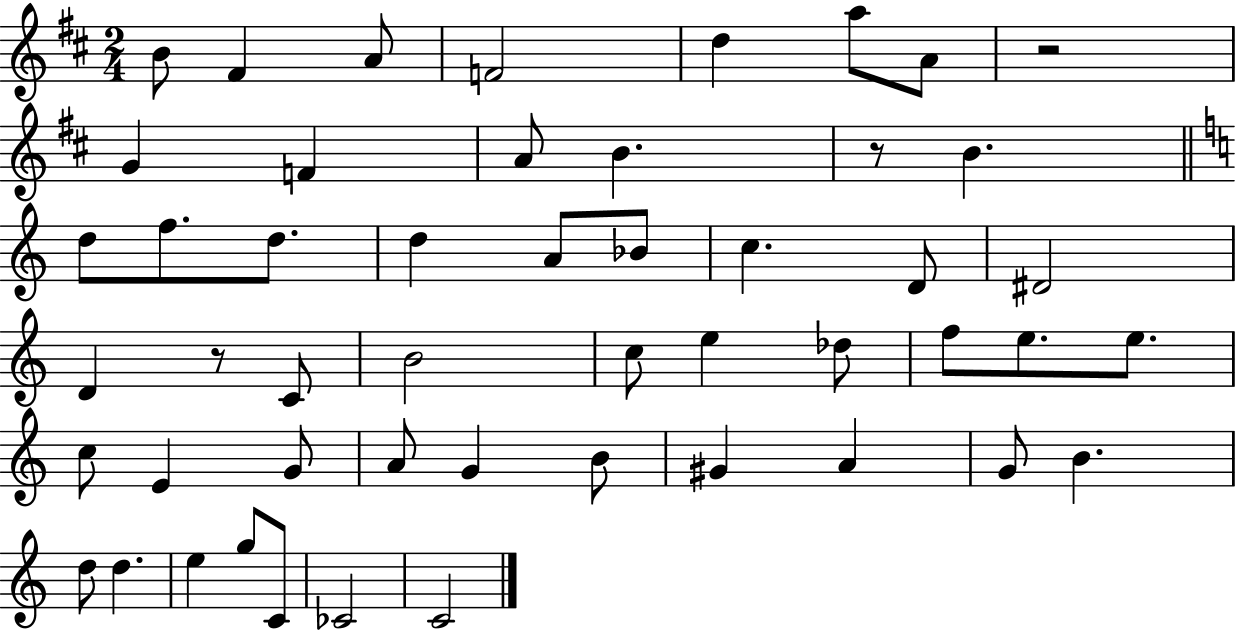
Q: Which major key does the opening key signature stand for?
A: D major